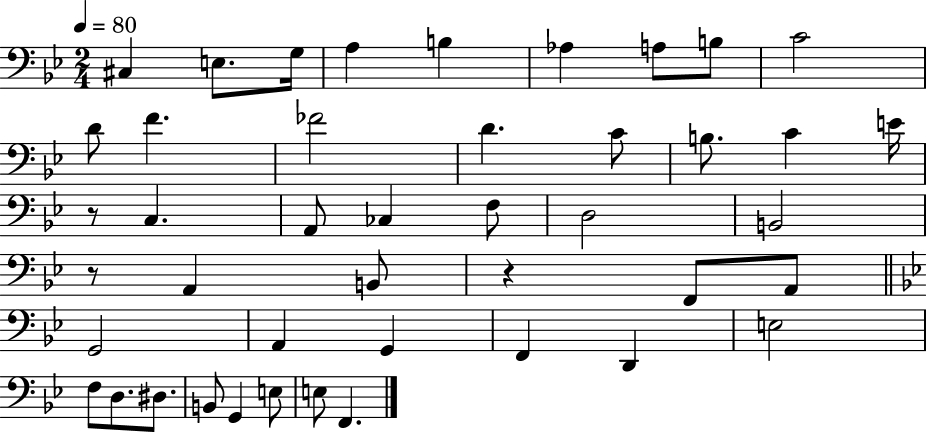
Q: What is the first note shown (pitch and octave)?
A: C#3